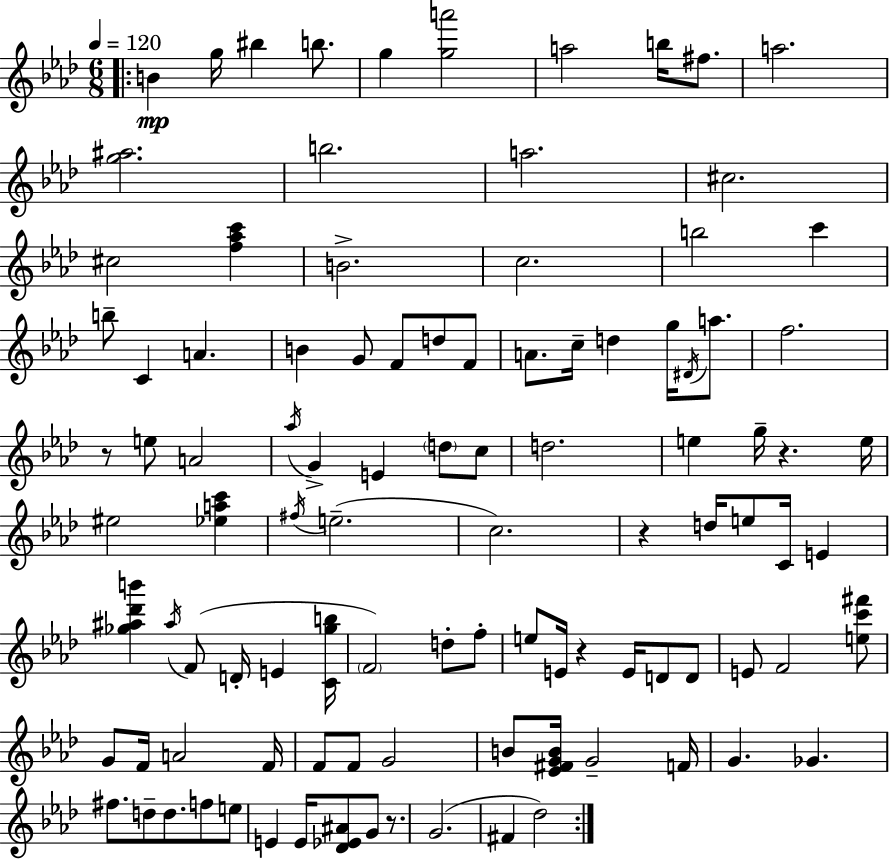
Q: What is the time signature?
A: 6/8